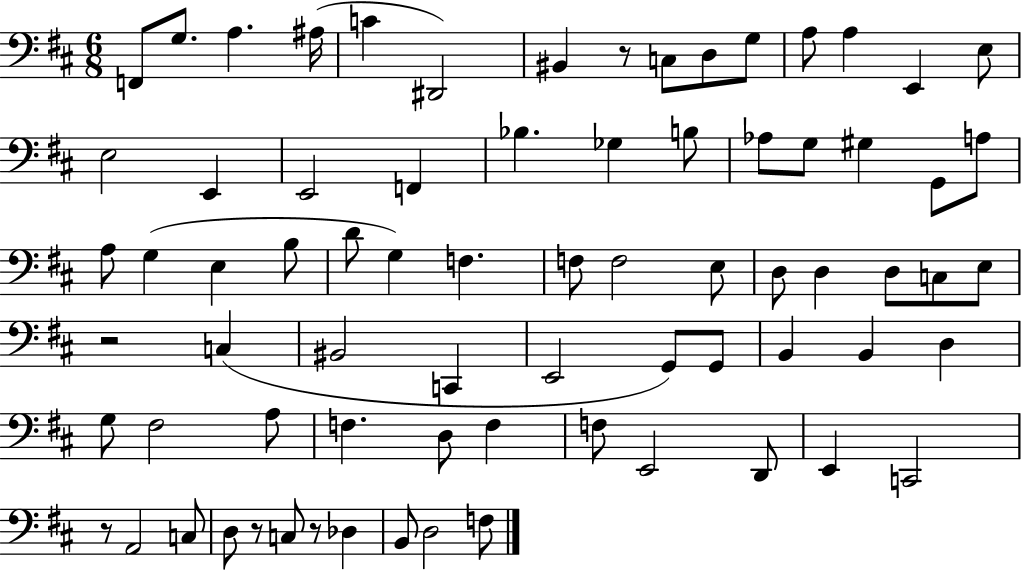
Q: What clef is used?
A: bass